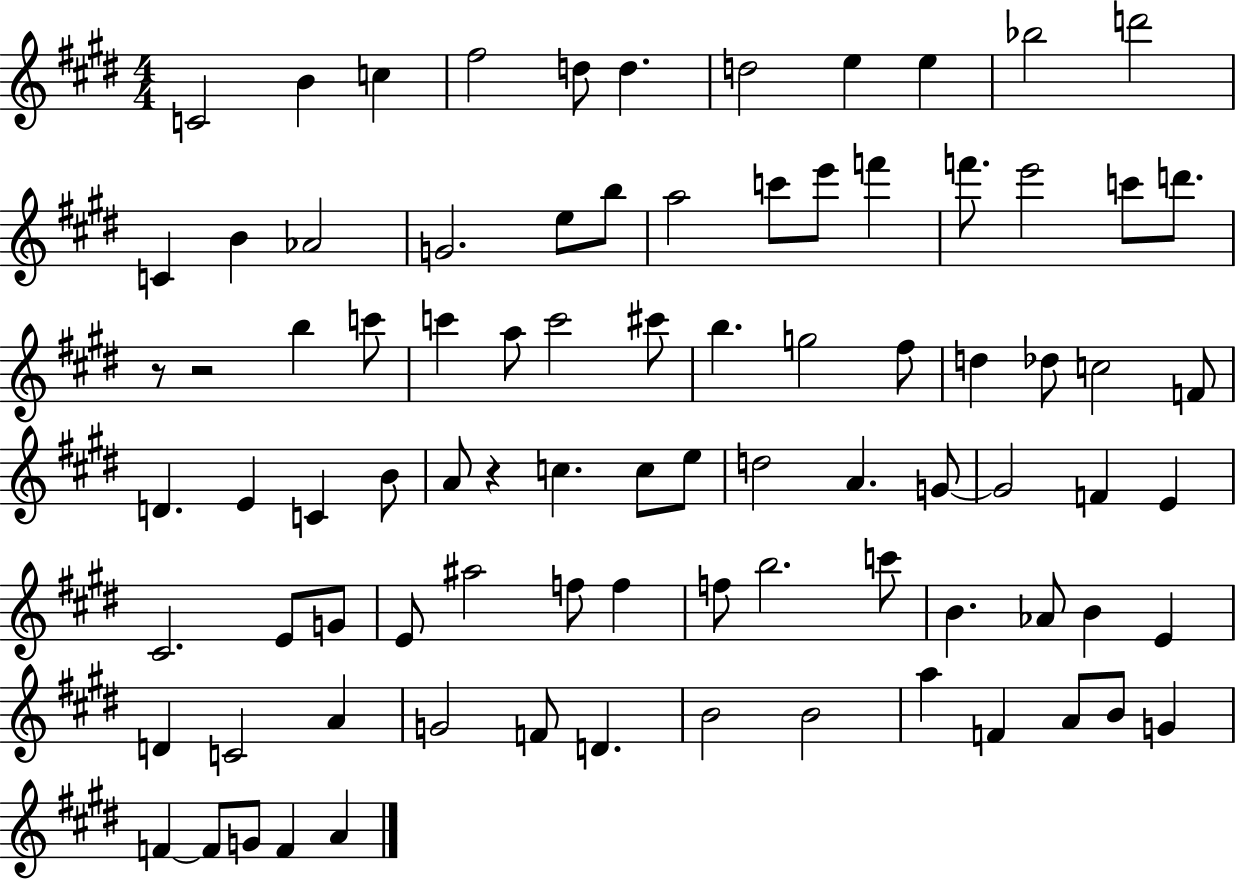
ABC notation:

X:1
T:
M:4/4
L:1/8
K:E
=C4 B2 =c2 | f4 =d =d3 | =d4 e2 e2 | _b4 =d'4 |
=C2 B2 _A4 | =G6 e b | a4 =c' e' =f'2 | =f'3/2 e'4 =c' =d'3/2 |
z z4 b2 =c' | =c'2 a =c'4 ^c' | b3 =g4 f | =d2 _d =c4 =F |
=D3 E2 =C2 B | A z2 =c3 =c e | =d4 A3 =G- | =G4 =F2 E2 |
C6 E =G | E ^a4 =f =f2 | =f b6 =c' | B3 _A B2 E2 |
=D2 =C4 A2 | =G4 =F =D3 | B4 B4 | a2 =F2 A B =G2 |
=F2- =F =G =F2 A2 |]